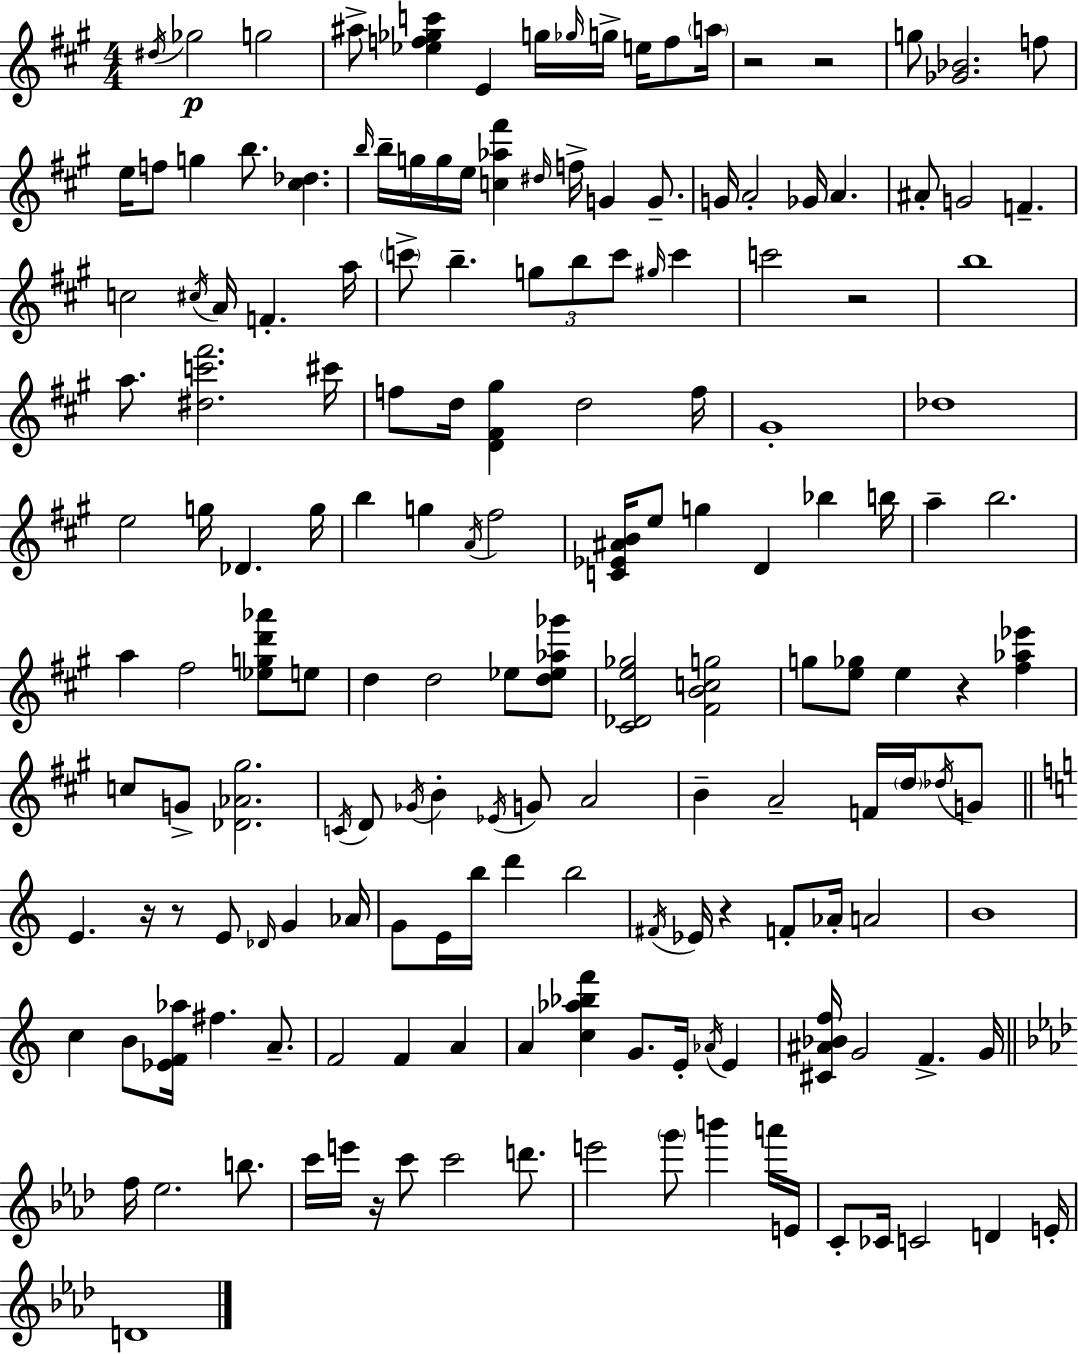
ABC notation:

X:1
T:
M:4/4
L:1/8
K:A
{/^d/2} !p!_g4 =g4 | !accent!^a [_e=f_g=c']2 =E2 =g/2 {_g/2} !accent!=g/2 =e/2 =f =a/2 | z4 z4 | =g [_G_B]6 =f |
e/2 =f =g2 b3/2 [c_d]3 | {b/2} !tenuto!b/2 =g/2 =g/2 e/2 [=c_af']2 {^d/2} !accent!=f/2 =G2 !tenuto!=G3/2 | =G/2 .A4 _G/2 A3 | .^A =G4 !tenuto!=F3 |
=c4 {/^c/2} A/2 .=F3 a/2 | !accent!=c' !tenuto!b3 (3=g b =c' {^g/2} =c'2 | =c'4 z4 | b8 |
a3/2 [^d=c'f']6 ^c'/2 | =f d/2 [D^Fg]2 d4 =f/2 | .G8 | _d8 |
e4 =g/2 _D3 =g/2 | b2 =g2 {/A/2} f4 | [=C_E^AB]/2 =e =g2 D2 _b2 =b/2 | !tenuto!a2 b6 |
a2 f4 [_e=gd'_a'] =e | d2 d4 _e [d_e_a_g'] | [C_De_g]4 [FB=c=g]4 | =g [e_g] e2 z2 [f_a_e']2 |
=c !accent!=G [_D_A^g]6 | {/=C/2} D {/_G/2} .B2 {/_E/2} =G A4 | !tenuto!B2 !tenuto!A4 =F/2 d/2 {/_d/2} =G ||
K:C
E3 z/2 z E {_D/2} G2 _A/2 | G E/2 b/2 d'2 b4 | {/^F/2} _E/2 z2 .=F ._A/2 =A4 | B8 |
c2 B [_EF_a]/2 ^f3 !tenuto!=A3/2 | F4 F2 A2 | A2 [c_a_bf']2 G3/2 .E/2 {/_A/2} E2 | [^C^A_Bf]/2 G4 !accent!F3 G/2 ||
K:Ab
f/2 e6 =b3/2 | c'/2 =e'/2 z/2 c' c'4 =d'3/2 | =e'4 g' =b'2 =a'/2 =E/2 | .C _C/2 =C4 =D2 .=E/2 |
=D8 |]